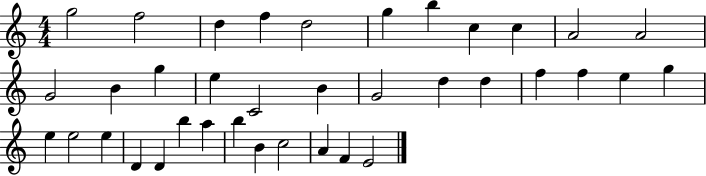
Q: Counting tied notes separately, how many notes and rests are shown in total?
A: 37